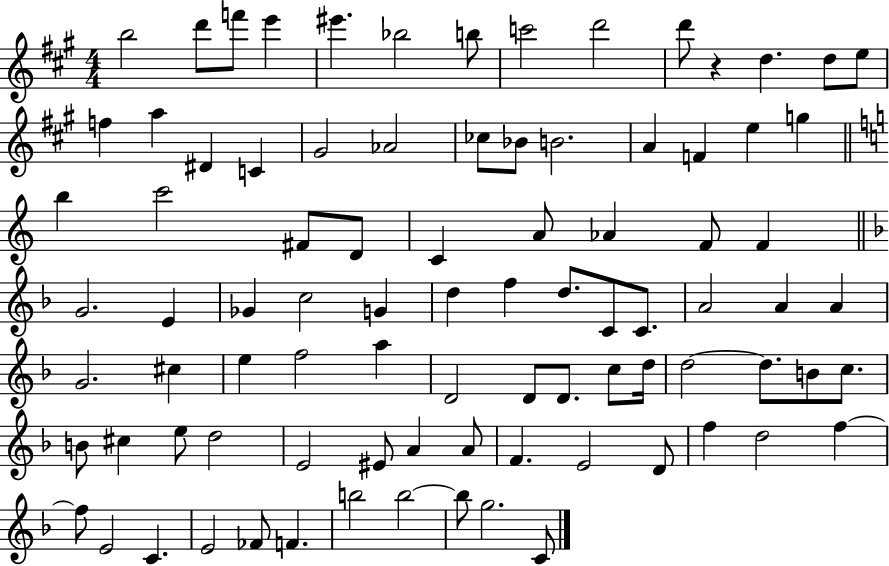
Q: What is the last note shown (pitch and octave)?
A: C4